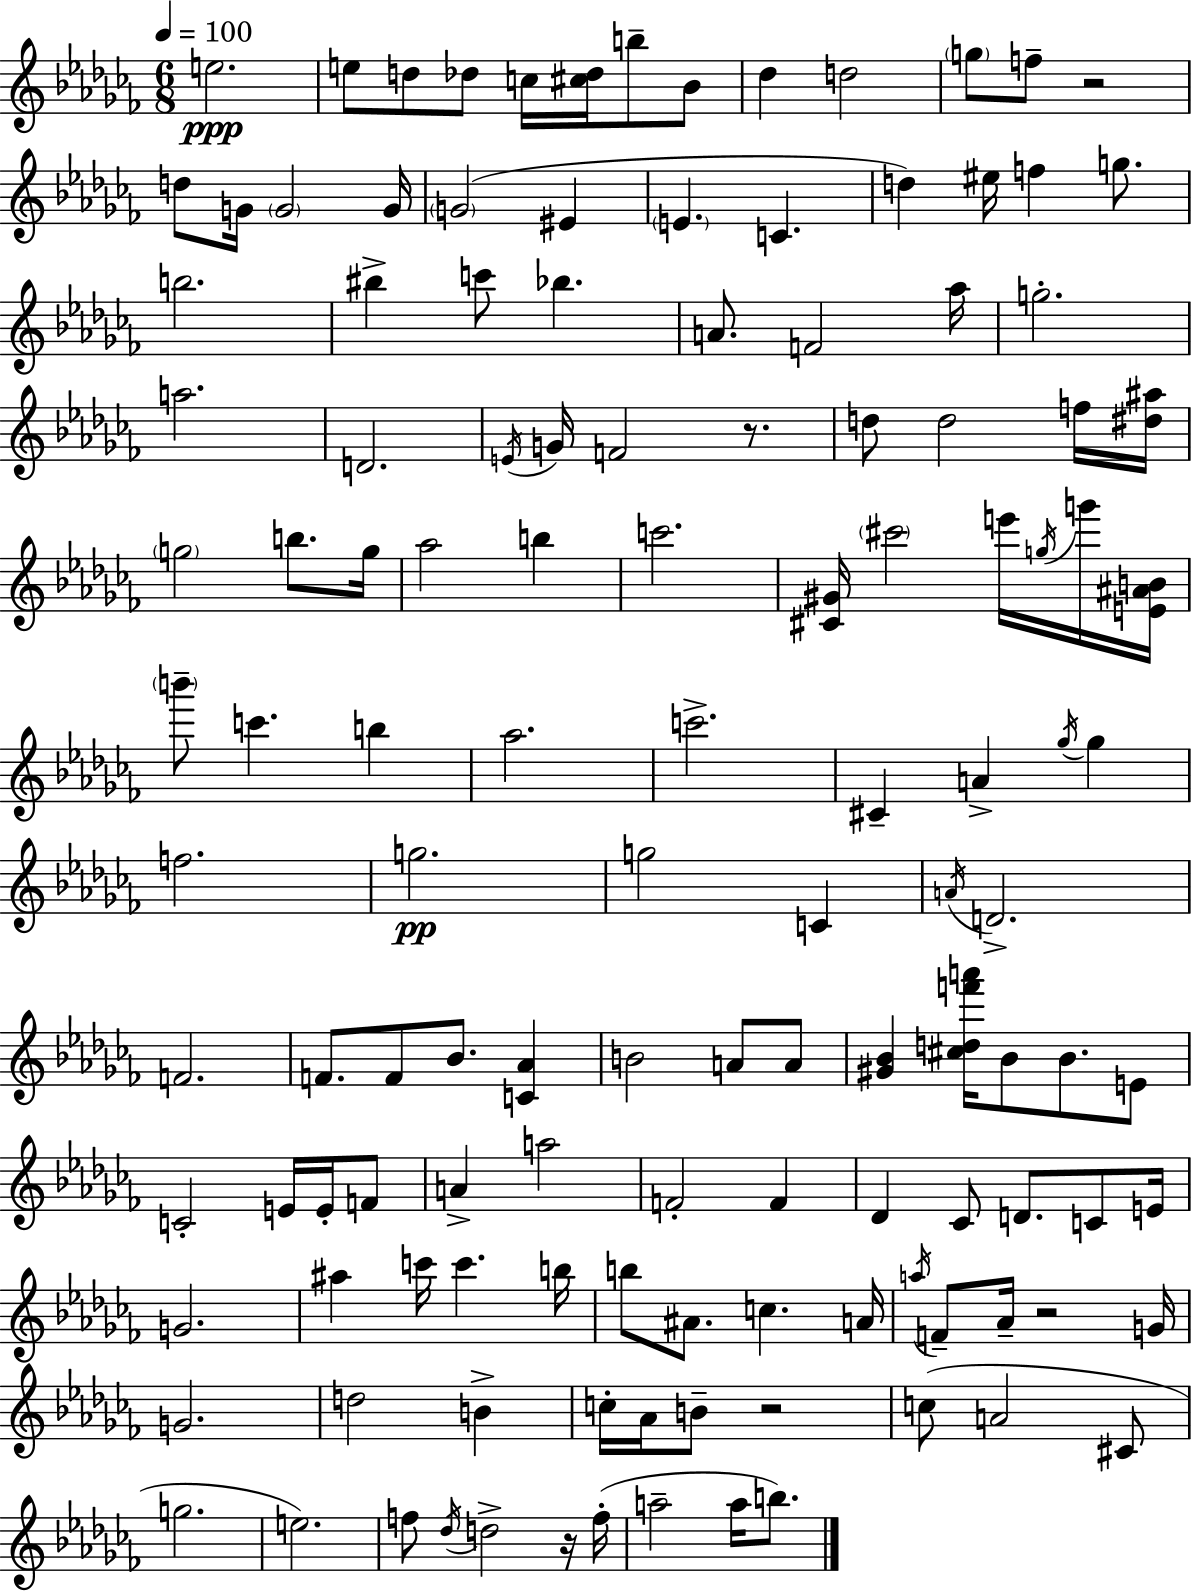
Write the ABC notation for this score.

X:1
T:
M:6/8
L:1/8
Q:1/4=100
K:Abm
!ppp!=e6 | =e =d _d =c/2 [^c_d]/2 !tenuto!=b _B | d2 =d4 | =g !tenuto!=f z4 |
=d =G/2 =G4 =G/2 | (=G4 ^E2 | =E3 =C3 | =d2) ^e/2 =f2 =g3/2 |
=b6 | !accent!^b2 =c' _b3 | =A3/2 =F4 _a/2 | .=g6 |
=a6 | =D6 | {/=E/2} =G/2 =F4 z3/2 | =d =d4 =f/2 [^d^a]/2 |
=g4 =b3/2 =g/2 | a4 =b2 | =c'6 | [^C^G]/2 ^c'4 =e'/2 {/=g/2} =g'/2 [=E^A=B]/2 |
!tenuto!=b' =c'3 =b2 | a6 | !accent!=c'6 | !tenuto!^C2 !accent!=A2 {/g/2} g2 |
=f6 | !pp!=g6 | =g4 =C2 | {/=A/2} !accent!=D6 |
=F6 | =F3/2 =F B3/2 [=CA]2 | =B4 =A =A | [^GB]2 [^c=d=f'=a']/2 B B3/2 =E |
.=C4 =E/2 .=E/2 =F | !accent!=A2 =a4 | .=F4 =F2 | D2 C =D3/2 =C =E/2 |
=G6 | ^a2 =c'/2 =c'3 =b/2 | =b ^A3/2 =c3 =A/2 | {/=a/2} !tenuto!=F !tenuto!_A/2 z4 =G/2 |
=G6 | =d4 !accent!=B2 | .=c/2 A/2 !tenuto!=B z4 | (=c =A4 ^C |
=g6 | =e6) | =f {/d/2} !accent!=d4 z/2 (.=f/2 | !tenuto!=a4 =a/2 =b3/2) |]